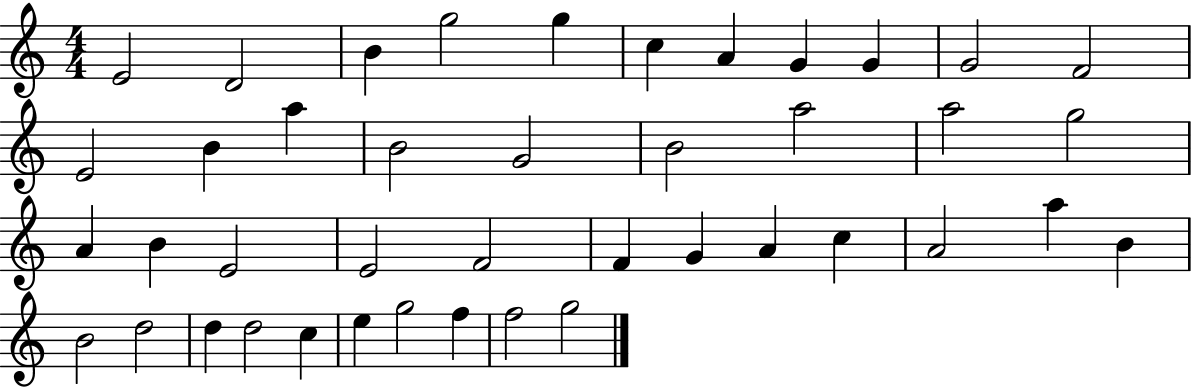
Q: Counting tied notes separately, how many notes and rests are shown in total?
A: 42